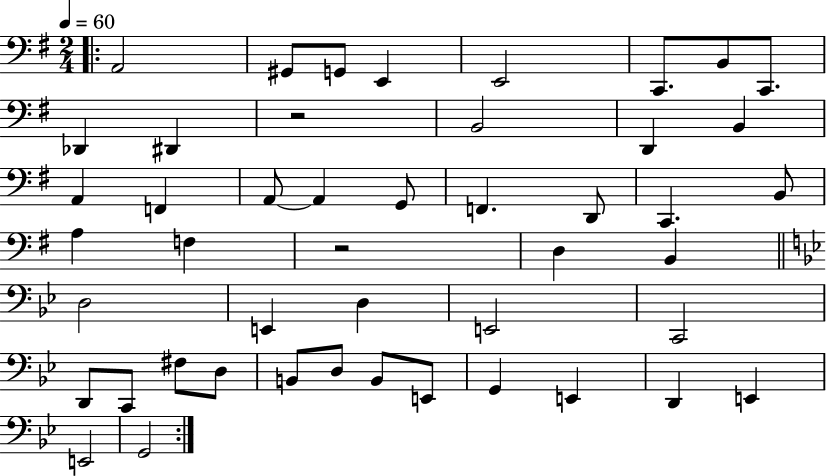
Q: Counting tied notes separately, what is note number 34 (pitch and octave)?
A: F#3